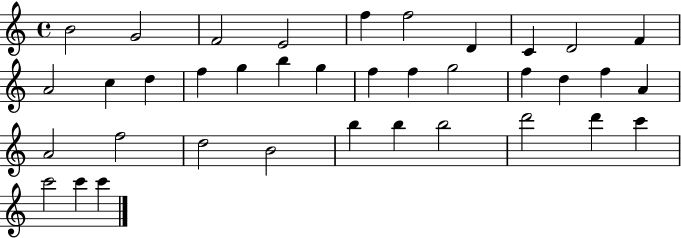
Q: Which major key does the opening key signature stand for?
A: C major